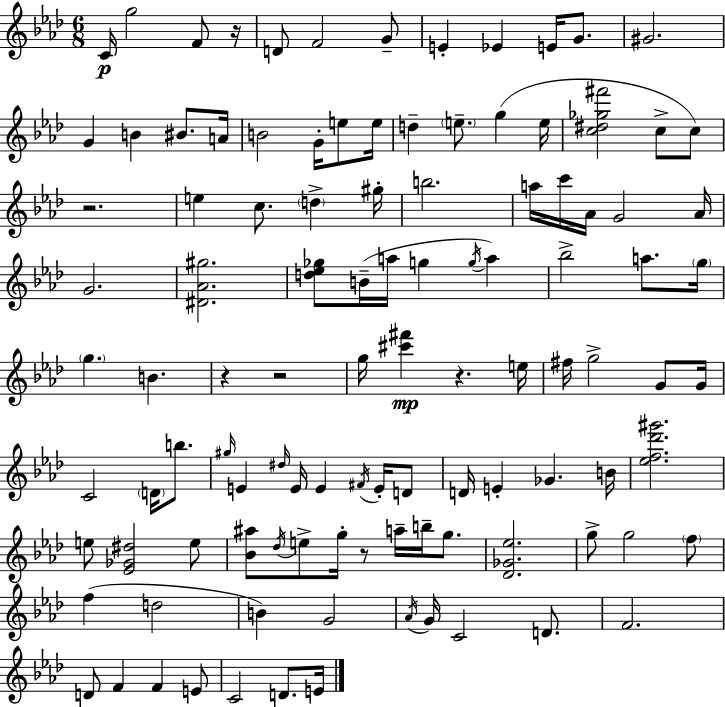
C4/s G5/h F4/e R/s D4/e F4/h G4/e E4/q Eb4/q E4/s G4/e. G#4/h. G4/q B4/q B#4/e. A4/s B4/h G4/s E5/e E5/s D5/q E5/e. G5/q E5/s [C5,D#5,Gb5,F#6]/h C5/e C5/e R/h. E5/q C5/e. D5/q G#5/s B5/h. A5/s C6/s Ab4/s G4/h Ab4/s G4/h. [D#4,Ab4,G#5]/h. [D5,Eb5,Gb5]/e B4/s A5/s G5/q {G5/s} A5/q Bb5/h A5/e. G5/s G5/q. B4/q. R/q R/h G5/s [C#6,F#6]/q R/q. E5/s F#5/s G5/h G4/e G4/s C4/h D4/s B5/e. {G#5/s} E4/q {D#5/s} E4/s E4/q {F#4/s} E4/s D4/e D4/s E4/q Gb4/q. B4/s [Eb5,F5,Db6,G#6]/h. E5/e [Eb4,Gb4,D#5]/h E5/e [Bb4,A#5]/e {Db5/s} E5/e G5/s R/e A5/s B5/s G5/e. [Db4,Gb4,Eb5]/h. G5/e G5/h F5/e F5/q D5/h B4/q G4/h {Ab4/s} G4/s C4/h D4/e. F4/h. D4/e F4/q F4/q E4/e C4/h D4/e. E4/s